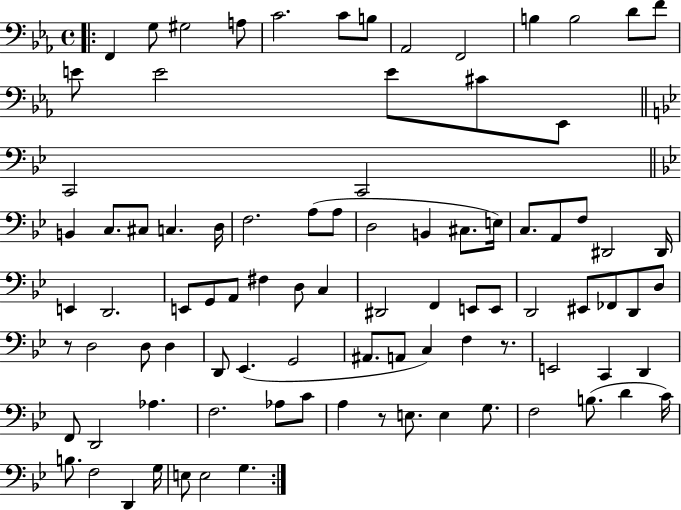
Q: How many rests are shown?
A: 3